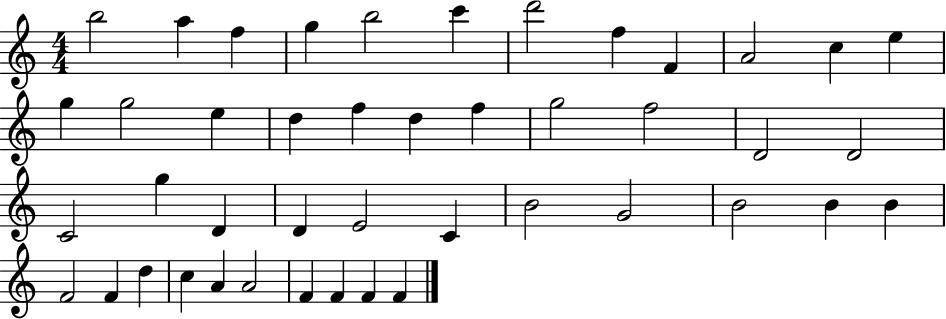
{
  \clef treble
  \numericTimeSignature
  \time 4/4
  \key c \major
  b''2 a''4 f''4 | g''4 b''2 c'''4 | d'''2 f''4 f'4 | a'2 c''4 e''4 | \break g''4 g''2 e''4 | d''4 f''4 d''4 f''4 | g''2 f''2 | d'2 d'2 | \break c'2 g''4 d'4 | d'4 e'2 c'4 | b'2 g'2 | b'2 b'4 b'4 | \break f'2 f'4 d''4 | c''4 a'4 a'2 | f'4 f'4 f'4 f'4 | \bar "|."
}